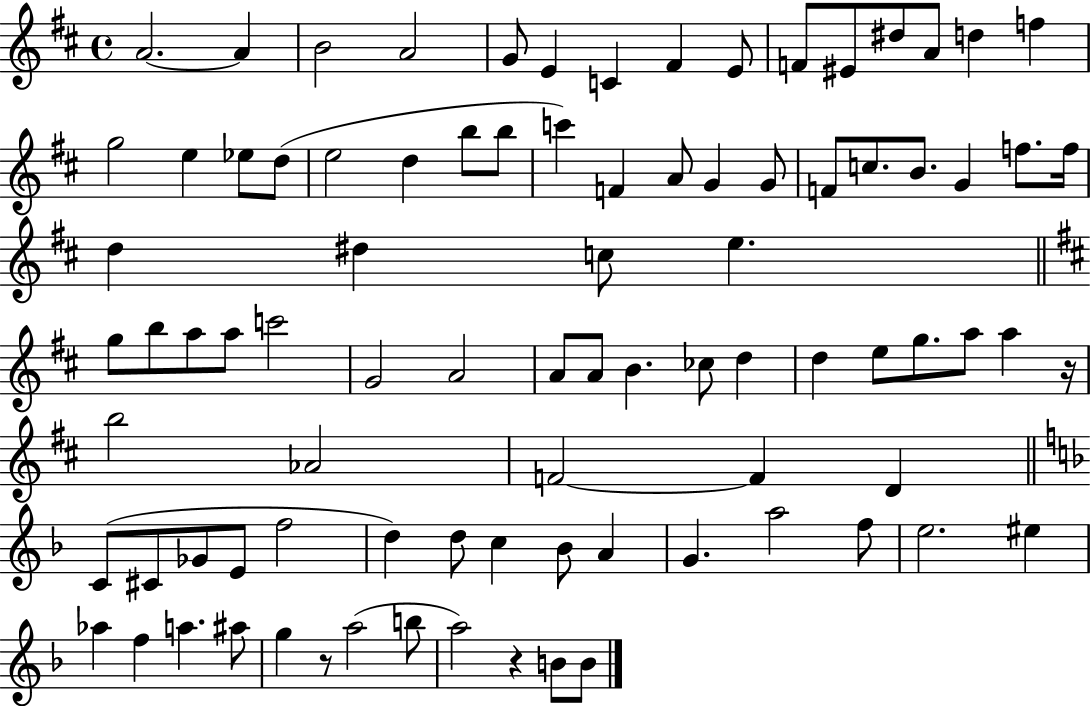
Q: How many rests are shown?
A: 3